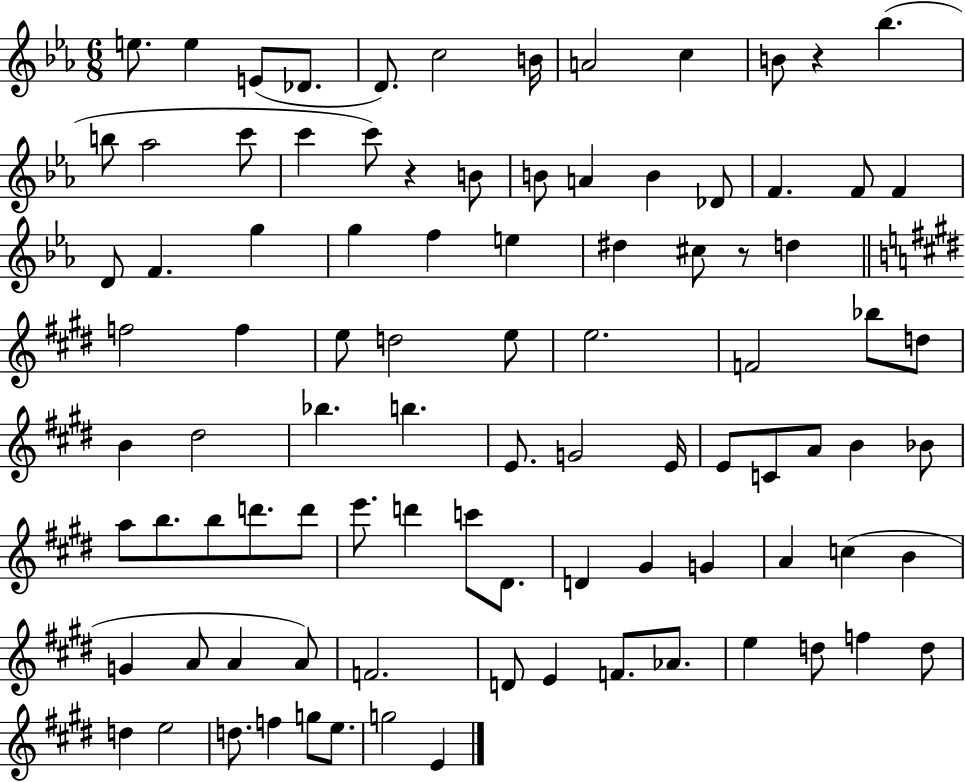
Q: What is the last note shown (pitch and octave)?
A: E4